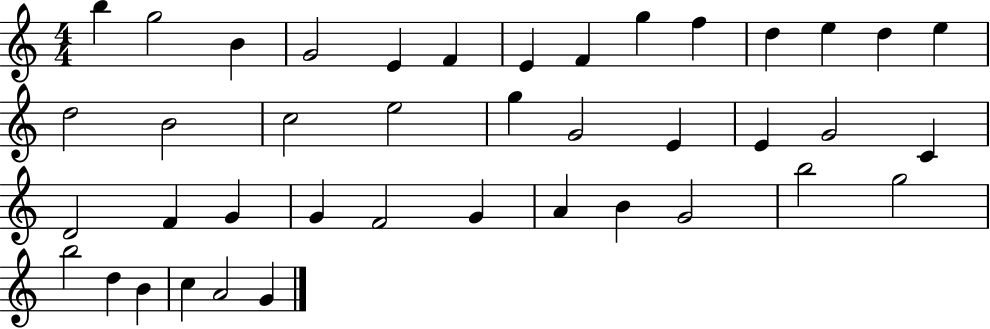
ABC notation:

X:1
T:
M:4/4
L:1/8
K:C
b2 g4 B2 | G4 E2 F2 | E2 F2 g2 f2 | d2 e2 d2 e2 |
d4 B4 | c4 e4 | g2 G4 E2 | E2 G4 C2 |
D4 F2 G2 | G2 F4 G2 | A2 B2 G4 | b4 g4 |
b4 d2 B2 | c2 A4 G2 |]